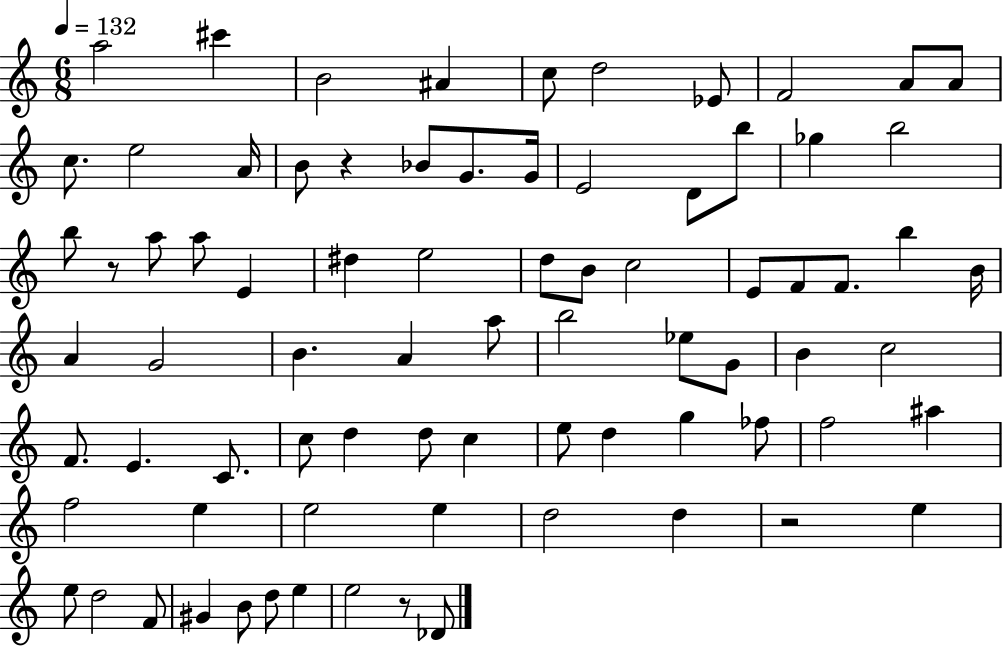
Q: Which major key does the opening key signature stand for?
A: C major